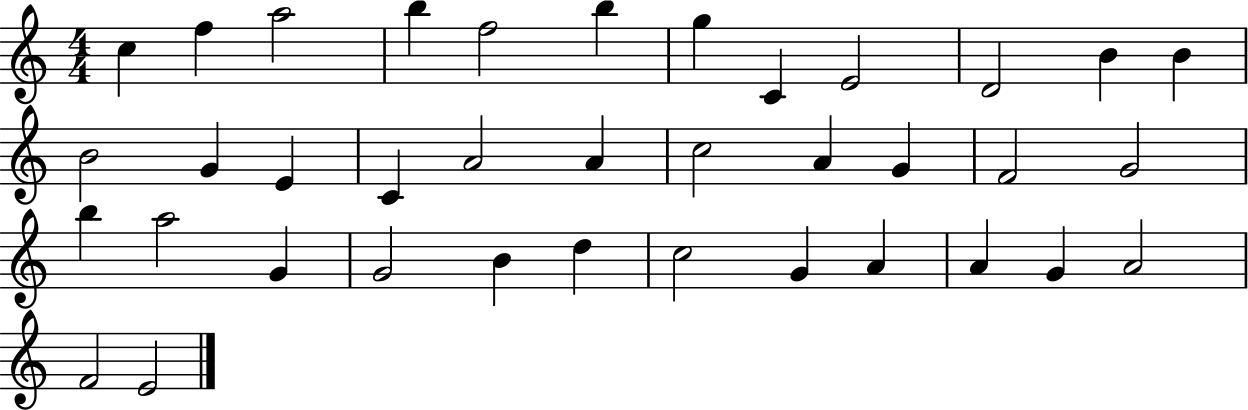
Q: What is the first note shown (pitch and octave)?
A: C5